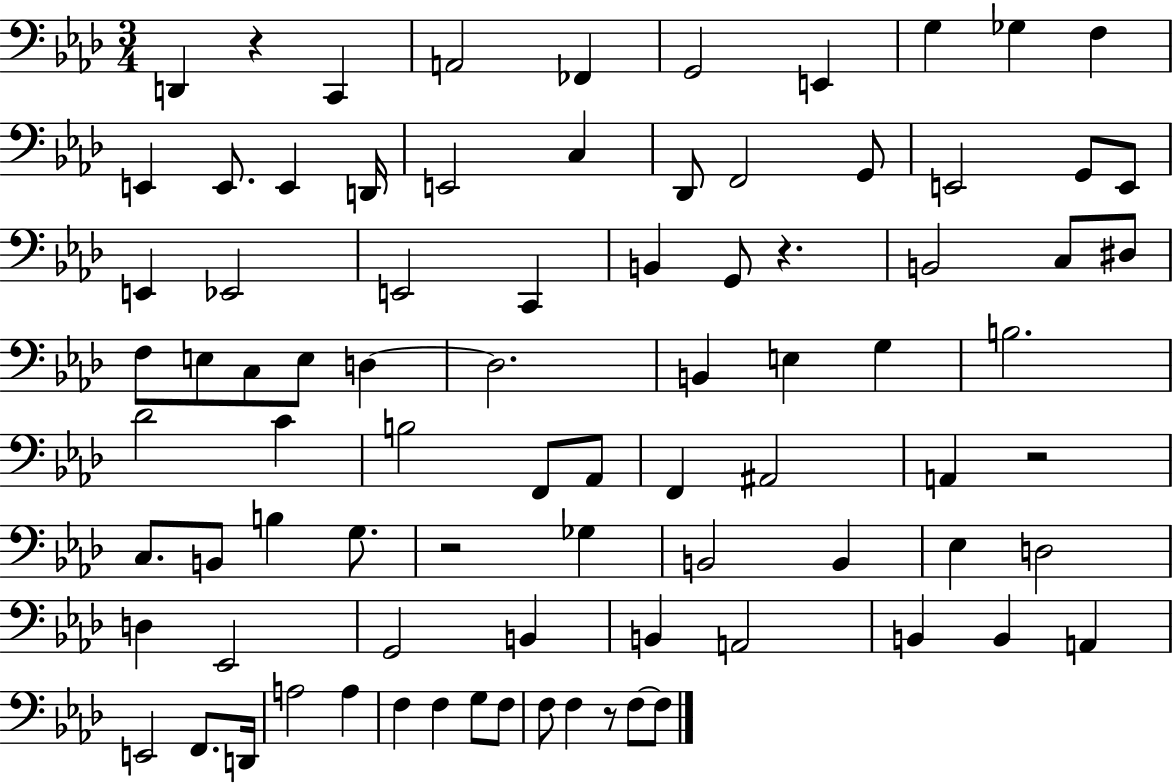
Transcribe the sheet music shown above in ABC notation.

X:1
T:
M:3/4
L:1/8
K:Ab clef=bass
=D,,2 z2 C,,2 | =A,,4 _F,,2 | G,,4 =E,,2 | G,2 _G,2 F,2 |
=E,,2 =E,,3/2 =E,,2 =D,,/2 | =E,,4 C,2 | D,, F,,4 G,, | =E,,4 G,, =E,, |
=E,,2 _E,,4 | =E,,4 C,,2 | =B,,2 G,, z3 | =B,,4 C, ^D, |
F, =E, C, =E, =D,2- | =D,6 | =B,,2 =E,2 G,2 | =B,6 |
D4 C2 | =B,4 F,, A,, | F,,2 ^A,,4 | =A,,2 z4 |
C,3/2 =B,, =B,2 G,3/2 | z4 _G,2 | =B,,4 =B,,2 | E,2 =D,4 |
=D,2 E,,4 | G,,4 =B,,2 | =B,,2 =A,,4 | =B,,2 =B,,2 =A,,2 |
=E,,4 F,,3/2 =D,,/2 | =A,4 =A,2 | F,2 F,2 G, F, | F, F,2 z F,- F, |]